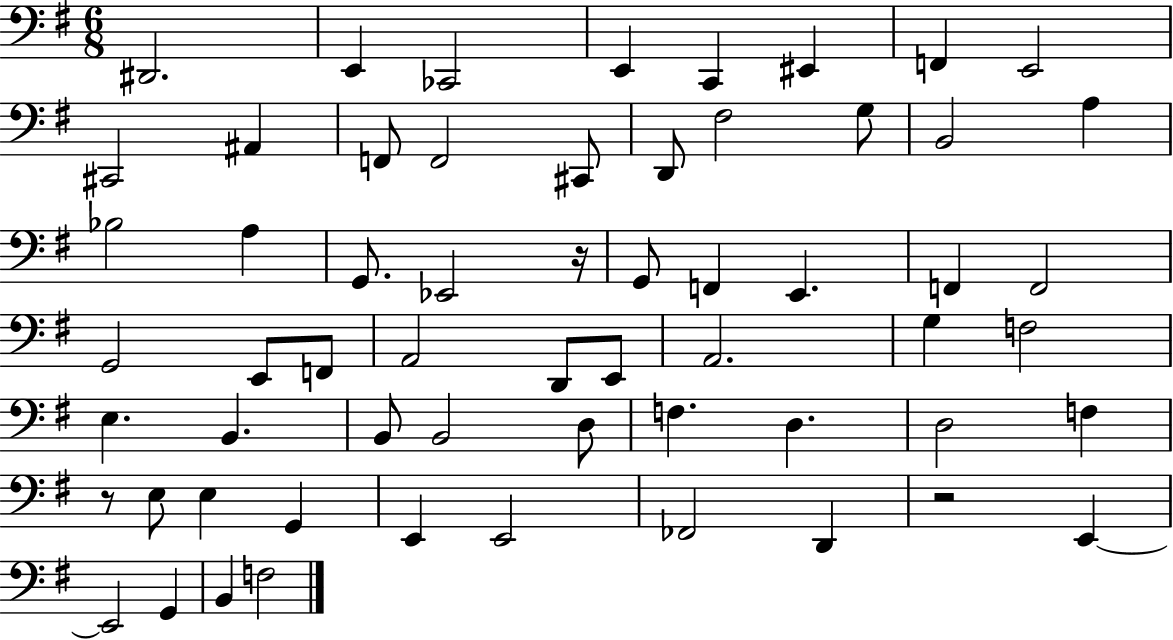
{
  \clef bass
  \numericTimeSignature
  \time 6/8
  \key g \major
  dis,2. | e,4 ces,2 | e,4 c,4 eis,4 | f,4 e,2 | \break cis,2 ais,4 | f,8 f,2 cis,8 | d,8 fis2 g8 | b,2 a4 | \break bes2 a4 | g,8. ees,2 r16 | g,8 f,4 e,4. | f,4 f,2 | \break g,2 e,8 f,8 | a,2 d,8 e,8 | a,2. | g4 f2 | \break e4. b,4. | b,8 b,2 d8 | f4. d4. | d2 f4 | \break r8 e8 e4 g,4 | e,4 e,2 | fes,2 d,4 | r2 e,4~ | \break e,2 g,4 | b,4 f2 | \bar "|."
}